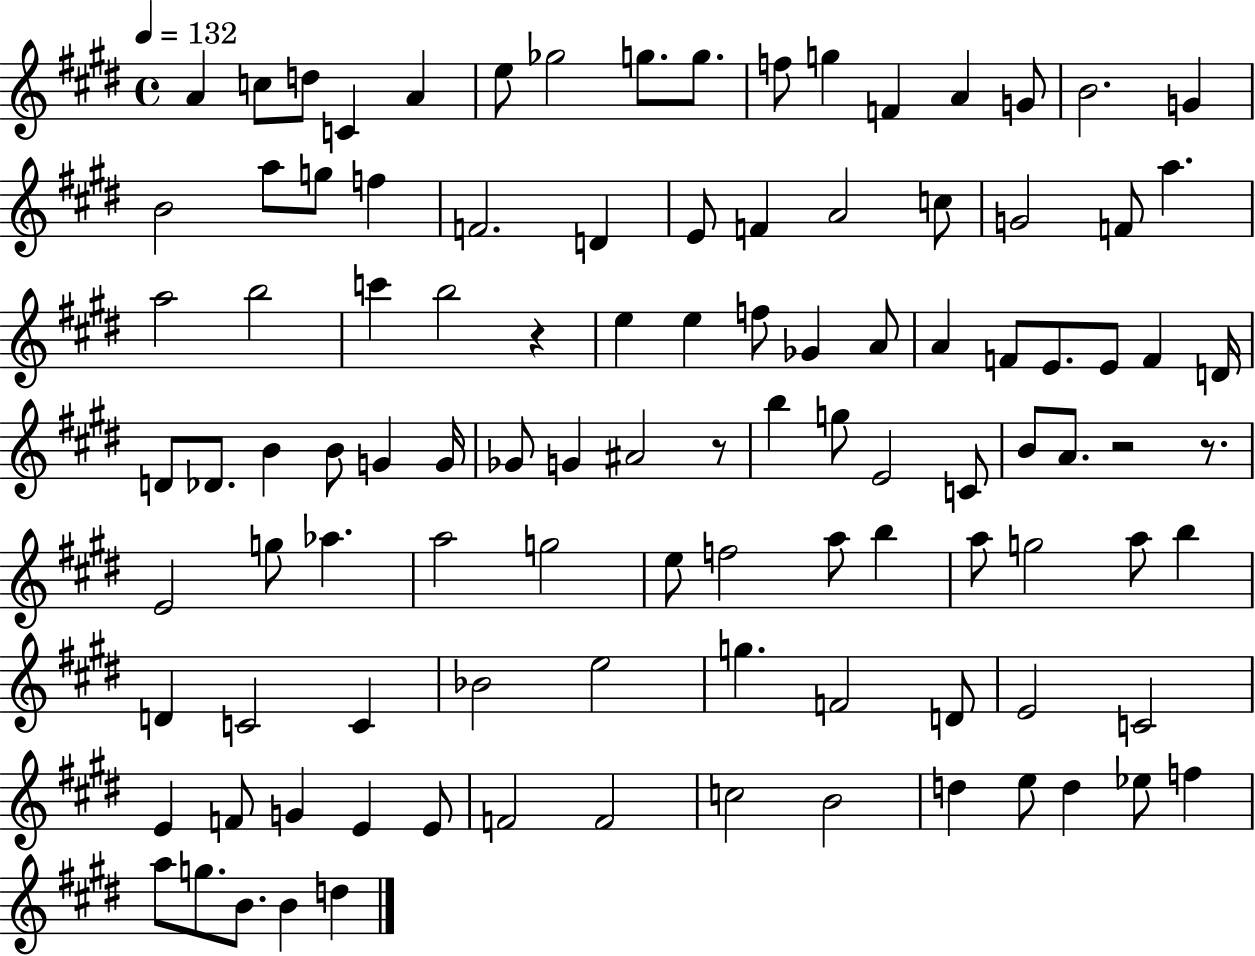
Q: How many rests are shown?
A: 4